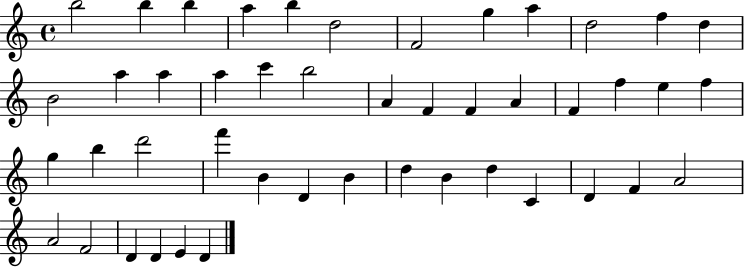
{
  \clef treble
  \time 4/4
  \defaultTimeSignature
  \key c \major
  b''2 b''4 b''4 | a''4 b''4 d''2 | f'2 g''4 a''4 | d''2 f''4 d''4 | \break b'2 a''4 a''4 | a''4 c'''4 b''2 | a'4 f'4 f'4 a'4 | f'4 f''4 e''4 f''4 | \break g''4 b''4 d'''2 | f'''4 b'4 d'4 b'4 | d''4 b'4 d''4 c'4 | d'4 f'4 a'2 | \break a'2 f'2 | d'4 d'4 e'4 d'4 | \bar "|."
}